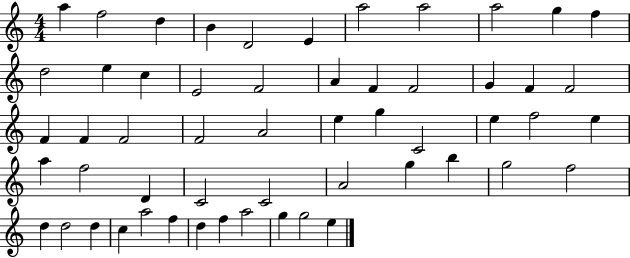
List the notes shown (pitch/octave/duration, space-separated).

A5/q F5/h D5/q B4/q D4/h E4/q A5/h A5/h A5/h G5/q F5/q D5/h E5/q C5/q E4/h F4/h A4/q F4/q F4/h G4/q F4/q F4/h F4/q F4/q F4/h F4/h A4/h E5/q G5/q C4/h E5/q F5/h E5/q A5/q F5/h D4/q C4/h C4/h A4/h G5/q B5/q G5/h F5/h D5/q D5/h D5/q C5/q A5/h F5/q D5/q F5/q A5/h G5/q G5/h E5/q